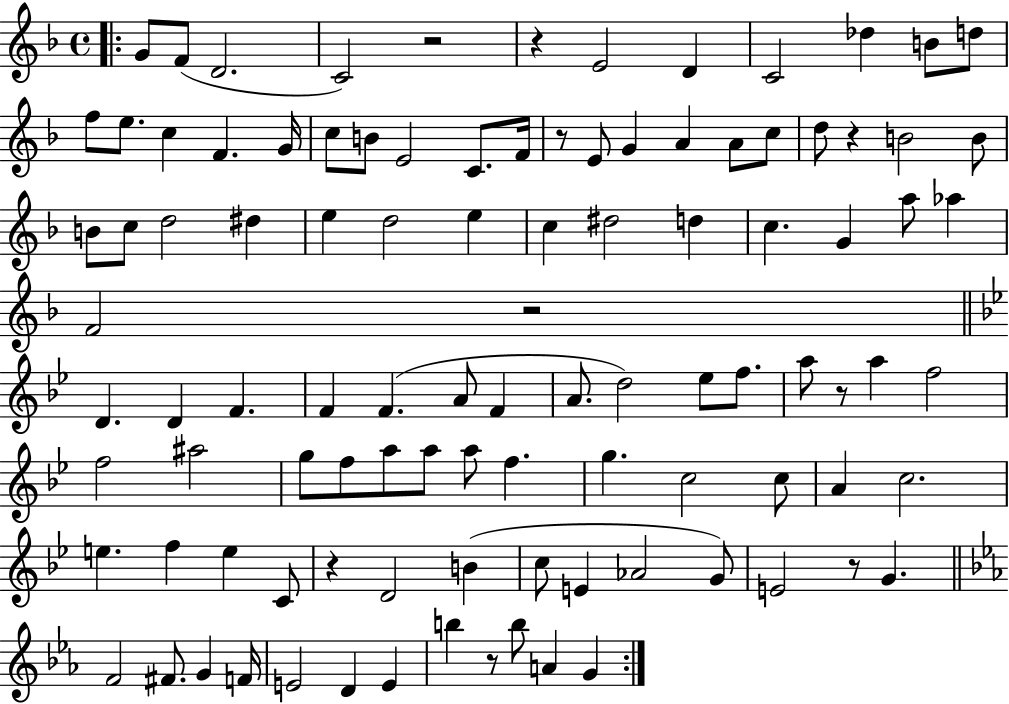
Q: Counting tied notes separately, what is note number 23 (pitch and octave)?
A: A4